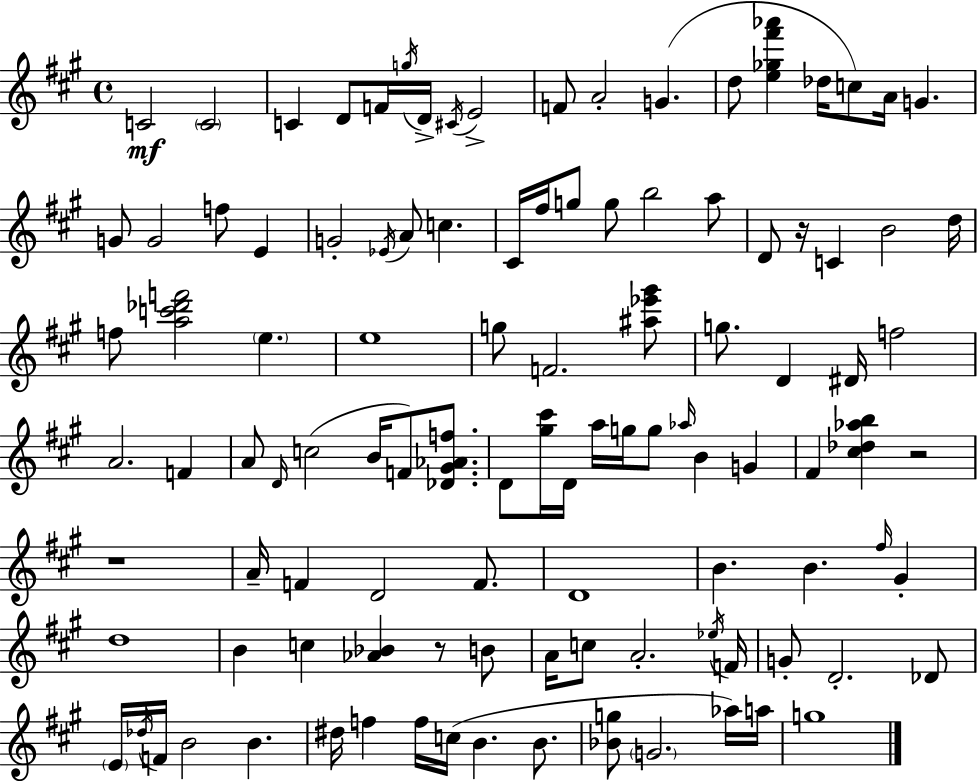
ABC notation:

X:1
T:
M:C
L:1/8
K:A
!mf!=C4 =C4 | =C2 D =F/2 {/=g/2} !accent!D/2 {/^C/2} !accent!E4 | =F .A4 (=G3 | d [e_gf'_a']2 _d/2 =c) =A/2 =G3 |
=G =G4 =f E2 | .=G4 {/_E/2} A =c3 | C/2 f/2 =g =g b4 a | D z/2 =C2 B4 d/2 |
=f [a=c'_d'=f']4 e3 | e8 | =g =F6 [^a_e'^g'] | =g3/2 D2 ^D/2 =f4 |
A6 =F2 | A {D/2} (=c4 B/2 =F) [_DG_A=f]3/2 | D [gc']/2 D/2 a/2 =g/2 =g {_a/2} B2 =G2 | F2 [c_d_ab]2 z4 |
z8 | !tenuto!A/2 =F2 D4 =F3/2 | D8 | B3 B3 {f/2} .G2 |
d8 | B2 =c2 [_A_B]2 z =B | A/2 =c .A6 {/_e/2} =F/2 | .=G .D6 _D |
E/2 {/_d/2} =F/2 B4 B3 | ^d/2 =f2 =f/2 (=c/2 B3 B3/2 | [_B=g] =G6 _a/2) =a/2 | =g8 |]